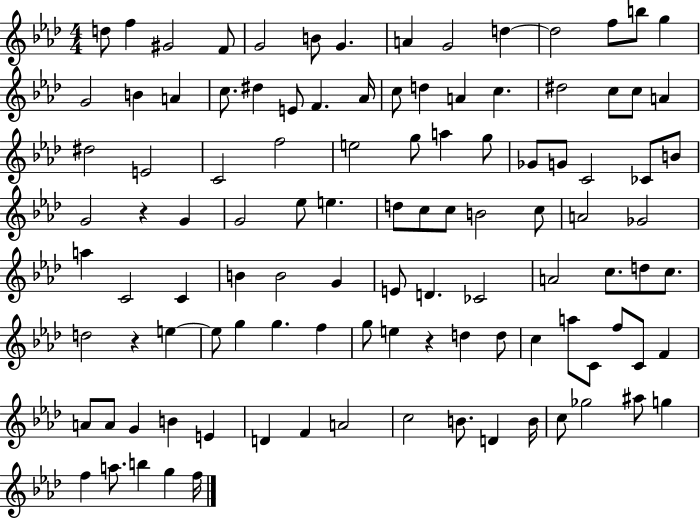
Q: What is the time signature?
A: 4/4